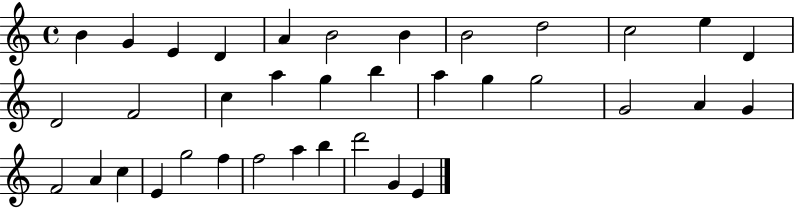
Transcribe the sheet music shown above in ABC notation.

X:1
T:
M:C
L:1/8
K:C
B2 G2 E2 D2 | A2 B4 B2 | B4 d4 | c4 e2 D2 |
D4 F4 | c2 a2 g2 b2 | a2 g2 g4 | G4 A2 G2 |
F4 A2 c2 | E2 g4 f2 | f4 a2 b2 | d'4 G2 E2 |]